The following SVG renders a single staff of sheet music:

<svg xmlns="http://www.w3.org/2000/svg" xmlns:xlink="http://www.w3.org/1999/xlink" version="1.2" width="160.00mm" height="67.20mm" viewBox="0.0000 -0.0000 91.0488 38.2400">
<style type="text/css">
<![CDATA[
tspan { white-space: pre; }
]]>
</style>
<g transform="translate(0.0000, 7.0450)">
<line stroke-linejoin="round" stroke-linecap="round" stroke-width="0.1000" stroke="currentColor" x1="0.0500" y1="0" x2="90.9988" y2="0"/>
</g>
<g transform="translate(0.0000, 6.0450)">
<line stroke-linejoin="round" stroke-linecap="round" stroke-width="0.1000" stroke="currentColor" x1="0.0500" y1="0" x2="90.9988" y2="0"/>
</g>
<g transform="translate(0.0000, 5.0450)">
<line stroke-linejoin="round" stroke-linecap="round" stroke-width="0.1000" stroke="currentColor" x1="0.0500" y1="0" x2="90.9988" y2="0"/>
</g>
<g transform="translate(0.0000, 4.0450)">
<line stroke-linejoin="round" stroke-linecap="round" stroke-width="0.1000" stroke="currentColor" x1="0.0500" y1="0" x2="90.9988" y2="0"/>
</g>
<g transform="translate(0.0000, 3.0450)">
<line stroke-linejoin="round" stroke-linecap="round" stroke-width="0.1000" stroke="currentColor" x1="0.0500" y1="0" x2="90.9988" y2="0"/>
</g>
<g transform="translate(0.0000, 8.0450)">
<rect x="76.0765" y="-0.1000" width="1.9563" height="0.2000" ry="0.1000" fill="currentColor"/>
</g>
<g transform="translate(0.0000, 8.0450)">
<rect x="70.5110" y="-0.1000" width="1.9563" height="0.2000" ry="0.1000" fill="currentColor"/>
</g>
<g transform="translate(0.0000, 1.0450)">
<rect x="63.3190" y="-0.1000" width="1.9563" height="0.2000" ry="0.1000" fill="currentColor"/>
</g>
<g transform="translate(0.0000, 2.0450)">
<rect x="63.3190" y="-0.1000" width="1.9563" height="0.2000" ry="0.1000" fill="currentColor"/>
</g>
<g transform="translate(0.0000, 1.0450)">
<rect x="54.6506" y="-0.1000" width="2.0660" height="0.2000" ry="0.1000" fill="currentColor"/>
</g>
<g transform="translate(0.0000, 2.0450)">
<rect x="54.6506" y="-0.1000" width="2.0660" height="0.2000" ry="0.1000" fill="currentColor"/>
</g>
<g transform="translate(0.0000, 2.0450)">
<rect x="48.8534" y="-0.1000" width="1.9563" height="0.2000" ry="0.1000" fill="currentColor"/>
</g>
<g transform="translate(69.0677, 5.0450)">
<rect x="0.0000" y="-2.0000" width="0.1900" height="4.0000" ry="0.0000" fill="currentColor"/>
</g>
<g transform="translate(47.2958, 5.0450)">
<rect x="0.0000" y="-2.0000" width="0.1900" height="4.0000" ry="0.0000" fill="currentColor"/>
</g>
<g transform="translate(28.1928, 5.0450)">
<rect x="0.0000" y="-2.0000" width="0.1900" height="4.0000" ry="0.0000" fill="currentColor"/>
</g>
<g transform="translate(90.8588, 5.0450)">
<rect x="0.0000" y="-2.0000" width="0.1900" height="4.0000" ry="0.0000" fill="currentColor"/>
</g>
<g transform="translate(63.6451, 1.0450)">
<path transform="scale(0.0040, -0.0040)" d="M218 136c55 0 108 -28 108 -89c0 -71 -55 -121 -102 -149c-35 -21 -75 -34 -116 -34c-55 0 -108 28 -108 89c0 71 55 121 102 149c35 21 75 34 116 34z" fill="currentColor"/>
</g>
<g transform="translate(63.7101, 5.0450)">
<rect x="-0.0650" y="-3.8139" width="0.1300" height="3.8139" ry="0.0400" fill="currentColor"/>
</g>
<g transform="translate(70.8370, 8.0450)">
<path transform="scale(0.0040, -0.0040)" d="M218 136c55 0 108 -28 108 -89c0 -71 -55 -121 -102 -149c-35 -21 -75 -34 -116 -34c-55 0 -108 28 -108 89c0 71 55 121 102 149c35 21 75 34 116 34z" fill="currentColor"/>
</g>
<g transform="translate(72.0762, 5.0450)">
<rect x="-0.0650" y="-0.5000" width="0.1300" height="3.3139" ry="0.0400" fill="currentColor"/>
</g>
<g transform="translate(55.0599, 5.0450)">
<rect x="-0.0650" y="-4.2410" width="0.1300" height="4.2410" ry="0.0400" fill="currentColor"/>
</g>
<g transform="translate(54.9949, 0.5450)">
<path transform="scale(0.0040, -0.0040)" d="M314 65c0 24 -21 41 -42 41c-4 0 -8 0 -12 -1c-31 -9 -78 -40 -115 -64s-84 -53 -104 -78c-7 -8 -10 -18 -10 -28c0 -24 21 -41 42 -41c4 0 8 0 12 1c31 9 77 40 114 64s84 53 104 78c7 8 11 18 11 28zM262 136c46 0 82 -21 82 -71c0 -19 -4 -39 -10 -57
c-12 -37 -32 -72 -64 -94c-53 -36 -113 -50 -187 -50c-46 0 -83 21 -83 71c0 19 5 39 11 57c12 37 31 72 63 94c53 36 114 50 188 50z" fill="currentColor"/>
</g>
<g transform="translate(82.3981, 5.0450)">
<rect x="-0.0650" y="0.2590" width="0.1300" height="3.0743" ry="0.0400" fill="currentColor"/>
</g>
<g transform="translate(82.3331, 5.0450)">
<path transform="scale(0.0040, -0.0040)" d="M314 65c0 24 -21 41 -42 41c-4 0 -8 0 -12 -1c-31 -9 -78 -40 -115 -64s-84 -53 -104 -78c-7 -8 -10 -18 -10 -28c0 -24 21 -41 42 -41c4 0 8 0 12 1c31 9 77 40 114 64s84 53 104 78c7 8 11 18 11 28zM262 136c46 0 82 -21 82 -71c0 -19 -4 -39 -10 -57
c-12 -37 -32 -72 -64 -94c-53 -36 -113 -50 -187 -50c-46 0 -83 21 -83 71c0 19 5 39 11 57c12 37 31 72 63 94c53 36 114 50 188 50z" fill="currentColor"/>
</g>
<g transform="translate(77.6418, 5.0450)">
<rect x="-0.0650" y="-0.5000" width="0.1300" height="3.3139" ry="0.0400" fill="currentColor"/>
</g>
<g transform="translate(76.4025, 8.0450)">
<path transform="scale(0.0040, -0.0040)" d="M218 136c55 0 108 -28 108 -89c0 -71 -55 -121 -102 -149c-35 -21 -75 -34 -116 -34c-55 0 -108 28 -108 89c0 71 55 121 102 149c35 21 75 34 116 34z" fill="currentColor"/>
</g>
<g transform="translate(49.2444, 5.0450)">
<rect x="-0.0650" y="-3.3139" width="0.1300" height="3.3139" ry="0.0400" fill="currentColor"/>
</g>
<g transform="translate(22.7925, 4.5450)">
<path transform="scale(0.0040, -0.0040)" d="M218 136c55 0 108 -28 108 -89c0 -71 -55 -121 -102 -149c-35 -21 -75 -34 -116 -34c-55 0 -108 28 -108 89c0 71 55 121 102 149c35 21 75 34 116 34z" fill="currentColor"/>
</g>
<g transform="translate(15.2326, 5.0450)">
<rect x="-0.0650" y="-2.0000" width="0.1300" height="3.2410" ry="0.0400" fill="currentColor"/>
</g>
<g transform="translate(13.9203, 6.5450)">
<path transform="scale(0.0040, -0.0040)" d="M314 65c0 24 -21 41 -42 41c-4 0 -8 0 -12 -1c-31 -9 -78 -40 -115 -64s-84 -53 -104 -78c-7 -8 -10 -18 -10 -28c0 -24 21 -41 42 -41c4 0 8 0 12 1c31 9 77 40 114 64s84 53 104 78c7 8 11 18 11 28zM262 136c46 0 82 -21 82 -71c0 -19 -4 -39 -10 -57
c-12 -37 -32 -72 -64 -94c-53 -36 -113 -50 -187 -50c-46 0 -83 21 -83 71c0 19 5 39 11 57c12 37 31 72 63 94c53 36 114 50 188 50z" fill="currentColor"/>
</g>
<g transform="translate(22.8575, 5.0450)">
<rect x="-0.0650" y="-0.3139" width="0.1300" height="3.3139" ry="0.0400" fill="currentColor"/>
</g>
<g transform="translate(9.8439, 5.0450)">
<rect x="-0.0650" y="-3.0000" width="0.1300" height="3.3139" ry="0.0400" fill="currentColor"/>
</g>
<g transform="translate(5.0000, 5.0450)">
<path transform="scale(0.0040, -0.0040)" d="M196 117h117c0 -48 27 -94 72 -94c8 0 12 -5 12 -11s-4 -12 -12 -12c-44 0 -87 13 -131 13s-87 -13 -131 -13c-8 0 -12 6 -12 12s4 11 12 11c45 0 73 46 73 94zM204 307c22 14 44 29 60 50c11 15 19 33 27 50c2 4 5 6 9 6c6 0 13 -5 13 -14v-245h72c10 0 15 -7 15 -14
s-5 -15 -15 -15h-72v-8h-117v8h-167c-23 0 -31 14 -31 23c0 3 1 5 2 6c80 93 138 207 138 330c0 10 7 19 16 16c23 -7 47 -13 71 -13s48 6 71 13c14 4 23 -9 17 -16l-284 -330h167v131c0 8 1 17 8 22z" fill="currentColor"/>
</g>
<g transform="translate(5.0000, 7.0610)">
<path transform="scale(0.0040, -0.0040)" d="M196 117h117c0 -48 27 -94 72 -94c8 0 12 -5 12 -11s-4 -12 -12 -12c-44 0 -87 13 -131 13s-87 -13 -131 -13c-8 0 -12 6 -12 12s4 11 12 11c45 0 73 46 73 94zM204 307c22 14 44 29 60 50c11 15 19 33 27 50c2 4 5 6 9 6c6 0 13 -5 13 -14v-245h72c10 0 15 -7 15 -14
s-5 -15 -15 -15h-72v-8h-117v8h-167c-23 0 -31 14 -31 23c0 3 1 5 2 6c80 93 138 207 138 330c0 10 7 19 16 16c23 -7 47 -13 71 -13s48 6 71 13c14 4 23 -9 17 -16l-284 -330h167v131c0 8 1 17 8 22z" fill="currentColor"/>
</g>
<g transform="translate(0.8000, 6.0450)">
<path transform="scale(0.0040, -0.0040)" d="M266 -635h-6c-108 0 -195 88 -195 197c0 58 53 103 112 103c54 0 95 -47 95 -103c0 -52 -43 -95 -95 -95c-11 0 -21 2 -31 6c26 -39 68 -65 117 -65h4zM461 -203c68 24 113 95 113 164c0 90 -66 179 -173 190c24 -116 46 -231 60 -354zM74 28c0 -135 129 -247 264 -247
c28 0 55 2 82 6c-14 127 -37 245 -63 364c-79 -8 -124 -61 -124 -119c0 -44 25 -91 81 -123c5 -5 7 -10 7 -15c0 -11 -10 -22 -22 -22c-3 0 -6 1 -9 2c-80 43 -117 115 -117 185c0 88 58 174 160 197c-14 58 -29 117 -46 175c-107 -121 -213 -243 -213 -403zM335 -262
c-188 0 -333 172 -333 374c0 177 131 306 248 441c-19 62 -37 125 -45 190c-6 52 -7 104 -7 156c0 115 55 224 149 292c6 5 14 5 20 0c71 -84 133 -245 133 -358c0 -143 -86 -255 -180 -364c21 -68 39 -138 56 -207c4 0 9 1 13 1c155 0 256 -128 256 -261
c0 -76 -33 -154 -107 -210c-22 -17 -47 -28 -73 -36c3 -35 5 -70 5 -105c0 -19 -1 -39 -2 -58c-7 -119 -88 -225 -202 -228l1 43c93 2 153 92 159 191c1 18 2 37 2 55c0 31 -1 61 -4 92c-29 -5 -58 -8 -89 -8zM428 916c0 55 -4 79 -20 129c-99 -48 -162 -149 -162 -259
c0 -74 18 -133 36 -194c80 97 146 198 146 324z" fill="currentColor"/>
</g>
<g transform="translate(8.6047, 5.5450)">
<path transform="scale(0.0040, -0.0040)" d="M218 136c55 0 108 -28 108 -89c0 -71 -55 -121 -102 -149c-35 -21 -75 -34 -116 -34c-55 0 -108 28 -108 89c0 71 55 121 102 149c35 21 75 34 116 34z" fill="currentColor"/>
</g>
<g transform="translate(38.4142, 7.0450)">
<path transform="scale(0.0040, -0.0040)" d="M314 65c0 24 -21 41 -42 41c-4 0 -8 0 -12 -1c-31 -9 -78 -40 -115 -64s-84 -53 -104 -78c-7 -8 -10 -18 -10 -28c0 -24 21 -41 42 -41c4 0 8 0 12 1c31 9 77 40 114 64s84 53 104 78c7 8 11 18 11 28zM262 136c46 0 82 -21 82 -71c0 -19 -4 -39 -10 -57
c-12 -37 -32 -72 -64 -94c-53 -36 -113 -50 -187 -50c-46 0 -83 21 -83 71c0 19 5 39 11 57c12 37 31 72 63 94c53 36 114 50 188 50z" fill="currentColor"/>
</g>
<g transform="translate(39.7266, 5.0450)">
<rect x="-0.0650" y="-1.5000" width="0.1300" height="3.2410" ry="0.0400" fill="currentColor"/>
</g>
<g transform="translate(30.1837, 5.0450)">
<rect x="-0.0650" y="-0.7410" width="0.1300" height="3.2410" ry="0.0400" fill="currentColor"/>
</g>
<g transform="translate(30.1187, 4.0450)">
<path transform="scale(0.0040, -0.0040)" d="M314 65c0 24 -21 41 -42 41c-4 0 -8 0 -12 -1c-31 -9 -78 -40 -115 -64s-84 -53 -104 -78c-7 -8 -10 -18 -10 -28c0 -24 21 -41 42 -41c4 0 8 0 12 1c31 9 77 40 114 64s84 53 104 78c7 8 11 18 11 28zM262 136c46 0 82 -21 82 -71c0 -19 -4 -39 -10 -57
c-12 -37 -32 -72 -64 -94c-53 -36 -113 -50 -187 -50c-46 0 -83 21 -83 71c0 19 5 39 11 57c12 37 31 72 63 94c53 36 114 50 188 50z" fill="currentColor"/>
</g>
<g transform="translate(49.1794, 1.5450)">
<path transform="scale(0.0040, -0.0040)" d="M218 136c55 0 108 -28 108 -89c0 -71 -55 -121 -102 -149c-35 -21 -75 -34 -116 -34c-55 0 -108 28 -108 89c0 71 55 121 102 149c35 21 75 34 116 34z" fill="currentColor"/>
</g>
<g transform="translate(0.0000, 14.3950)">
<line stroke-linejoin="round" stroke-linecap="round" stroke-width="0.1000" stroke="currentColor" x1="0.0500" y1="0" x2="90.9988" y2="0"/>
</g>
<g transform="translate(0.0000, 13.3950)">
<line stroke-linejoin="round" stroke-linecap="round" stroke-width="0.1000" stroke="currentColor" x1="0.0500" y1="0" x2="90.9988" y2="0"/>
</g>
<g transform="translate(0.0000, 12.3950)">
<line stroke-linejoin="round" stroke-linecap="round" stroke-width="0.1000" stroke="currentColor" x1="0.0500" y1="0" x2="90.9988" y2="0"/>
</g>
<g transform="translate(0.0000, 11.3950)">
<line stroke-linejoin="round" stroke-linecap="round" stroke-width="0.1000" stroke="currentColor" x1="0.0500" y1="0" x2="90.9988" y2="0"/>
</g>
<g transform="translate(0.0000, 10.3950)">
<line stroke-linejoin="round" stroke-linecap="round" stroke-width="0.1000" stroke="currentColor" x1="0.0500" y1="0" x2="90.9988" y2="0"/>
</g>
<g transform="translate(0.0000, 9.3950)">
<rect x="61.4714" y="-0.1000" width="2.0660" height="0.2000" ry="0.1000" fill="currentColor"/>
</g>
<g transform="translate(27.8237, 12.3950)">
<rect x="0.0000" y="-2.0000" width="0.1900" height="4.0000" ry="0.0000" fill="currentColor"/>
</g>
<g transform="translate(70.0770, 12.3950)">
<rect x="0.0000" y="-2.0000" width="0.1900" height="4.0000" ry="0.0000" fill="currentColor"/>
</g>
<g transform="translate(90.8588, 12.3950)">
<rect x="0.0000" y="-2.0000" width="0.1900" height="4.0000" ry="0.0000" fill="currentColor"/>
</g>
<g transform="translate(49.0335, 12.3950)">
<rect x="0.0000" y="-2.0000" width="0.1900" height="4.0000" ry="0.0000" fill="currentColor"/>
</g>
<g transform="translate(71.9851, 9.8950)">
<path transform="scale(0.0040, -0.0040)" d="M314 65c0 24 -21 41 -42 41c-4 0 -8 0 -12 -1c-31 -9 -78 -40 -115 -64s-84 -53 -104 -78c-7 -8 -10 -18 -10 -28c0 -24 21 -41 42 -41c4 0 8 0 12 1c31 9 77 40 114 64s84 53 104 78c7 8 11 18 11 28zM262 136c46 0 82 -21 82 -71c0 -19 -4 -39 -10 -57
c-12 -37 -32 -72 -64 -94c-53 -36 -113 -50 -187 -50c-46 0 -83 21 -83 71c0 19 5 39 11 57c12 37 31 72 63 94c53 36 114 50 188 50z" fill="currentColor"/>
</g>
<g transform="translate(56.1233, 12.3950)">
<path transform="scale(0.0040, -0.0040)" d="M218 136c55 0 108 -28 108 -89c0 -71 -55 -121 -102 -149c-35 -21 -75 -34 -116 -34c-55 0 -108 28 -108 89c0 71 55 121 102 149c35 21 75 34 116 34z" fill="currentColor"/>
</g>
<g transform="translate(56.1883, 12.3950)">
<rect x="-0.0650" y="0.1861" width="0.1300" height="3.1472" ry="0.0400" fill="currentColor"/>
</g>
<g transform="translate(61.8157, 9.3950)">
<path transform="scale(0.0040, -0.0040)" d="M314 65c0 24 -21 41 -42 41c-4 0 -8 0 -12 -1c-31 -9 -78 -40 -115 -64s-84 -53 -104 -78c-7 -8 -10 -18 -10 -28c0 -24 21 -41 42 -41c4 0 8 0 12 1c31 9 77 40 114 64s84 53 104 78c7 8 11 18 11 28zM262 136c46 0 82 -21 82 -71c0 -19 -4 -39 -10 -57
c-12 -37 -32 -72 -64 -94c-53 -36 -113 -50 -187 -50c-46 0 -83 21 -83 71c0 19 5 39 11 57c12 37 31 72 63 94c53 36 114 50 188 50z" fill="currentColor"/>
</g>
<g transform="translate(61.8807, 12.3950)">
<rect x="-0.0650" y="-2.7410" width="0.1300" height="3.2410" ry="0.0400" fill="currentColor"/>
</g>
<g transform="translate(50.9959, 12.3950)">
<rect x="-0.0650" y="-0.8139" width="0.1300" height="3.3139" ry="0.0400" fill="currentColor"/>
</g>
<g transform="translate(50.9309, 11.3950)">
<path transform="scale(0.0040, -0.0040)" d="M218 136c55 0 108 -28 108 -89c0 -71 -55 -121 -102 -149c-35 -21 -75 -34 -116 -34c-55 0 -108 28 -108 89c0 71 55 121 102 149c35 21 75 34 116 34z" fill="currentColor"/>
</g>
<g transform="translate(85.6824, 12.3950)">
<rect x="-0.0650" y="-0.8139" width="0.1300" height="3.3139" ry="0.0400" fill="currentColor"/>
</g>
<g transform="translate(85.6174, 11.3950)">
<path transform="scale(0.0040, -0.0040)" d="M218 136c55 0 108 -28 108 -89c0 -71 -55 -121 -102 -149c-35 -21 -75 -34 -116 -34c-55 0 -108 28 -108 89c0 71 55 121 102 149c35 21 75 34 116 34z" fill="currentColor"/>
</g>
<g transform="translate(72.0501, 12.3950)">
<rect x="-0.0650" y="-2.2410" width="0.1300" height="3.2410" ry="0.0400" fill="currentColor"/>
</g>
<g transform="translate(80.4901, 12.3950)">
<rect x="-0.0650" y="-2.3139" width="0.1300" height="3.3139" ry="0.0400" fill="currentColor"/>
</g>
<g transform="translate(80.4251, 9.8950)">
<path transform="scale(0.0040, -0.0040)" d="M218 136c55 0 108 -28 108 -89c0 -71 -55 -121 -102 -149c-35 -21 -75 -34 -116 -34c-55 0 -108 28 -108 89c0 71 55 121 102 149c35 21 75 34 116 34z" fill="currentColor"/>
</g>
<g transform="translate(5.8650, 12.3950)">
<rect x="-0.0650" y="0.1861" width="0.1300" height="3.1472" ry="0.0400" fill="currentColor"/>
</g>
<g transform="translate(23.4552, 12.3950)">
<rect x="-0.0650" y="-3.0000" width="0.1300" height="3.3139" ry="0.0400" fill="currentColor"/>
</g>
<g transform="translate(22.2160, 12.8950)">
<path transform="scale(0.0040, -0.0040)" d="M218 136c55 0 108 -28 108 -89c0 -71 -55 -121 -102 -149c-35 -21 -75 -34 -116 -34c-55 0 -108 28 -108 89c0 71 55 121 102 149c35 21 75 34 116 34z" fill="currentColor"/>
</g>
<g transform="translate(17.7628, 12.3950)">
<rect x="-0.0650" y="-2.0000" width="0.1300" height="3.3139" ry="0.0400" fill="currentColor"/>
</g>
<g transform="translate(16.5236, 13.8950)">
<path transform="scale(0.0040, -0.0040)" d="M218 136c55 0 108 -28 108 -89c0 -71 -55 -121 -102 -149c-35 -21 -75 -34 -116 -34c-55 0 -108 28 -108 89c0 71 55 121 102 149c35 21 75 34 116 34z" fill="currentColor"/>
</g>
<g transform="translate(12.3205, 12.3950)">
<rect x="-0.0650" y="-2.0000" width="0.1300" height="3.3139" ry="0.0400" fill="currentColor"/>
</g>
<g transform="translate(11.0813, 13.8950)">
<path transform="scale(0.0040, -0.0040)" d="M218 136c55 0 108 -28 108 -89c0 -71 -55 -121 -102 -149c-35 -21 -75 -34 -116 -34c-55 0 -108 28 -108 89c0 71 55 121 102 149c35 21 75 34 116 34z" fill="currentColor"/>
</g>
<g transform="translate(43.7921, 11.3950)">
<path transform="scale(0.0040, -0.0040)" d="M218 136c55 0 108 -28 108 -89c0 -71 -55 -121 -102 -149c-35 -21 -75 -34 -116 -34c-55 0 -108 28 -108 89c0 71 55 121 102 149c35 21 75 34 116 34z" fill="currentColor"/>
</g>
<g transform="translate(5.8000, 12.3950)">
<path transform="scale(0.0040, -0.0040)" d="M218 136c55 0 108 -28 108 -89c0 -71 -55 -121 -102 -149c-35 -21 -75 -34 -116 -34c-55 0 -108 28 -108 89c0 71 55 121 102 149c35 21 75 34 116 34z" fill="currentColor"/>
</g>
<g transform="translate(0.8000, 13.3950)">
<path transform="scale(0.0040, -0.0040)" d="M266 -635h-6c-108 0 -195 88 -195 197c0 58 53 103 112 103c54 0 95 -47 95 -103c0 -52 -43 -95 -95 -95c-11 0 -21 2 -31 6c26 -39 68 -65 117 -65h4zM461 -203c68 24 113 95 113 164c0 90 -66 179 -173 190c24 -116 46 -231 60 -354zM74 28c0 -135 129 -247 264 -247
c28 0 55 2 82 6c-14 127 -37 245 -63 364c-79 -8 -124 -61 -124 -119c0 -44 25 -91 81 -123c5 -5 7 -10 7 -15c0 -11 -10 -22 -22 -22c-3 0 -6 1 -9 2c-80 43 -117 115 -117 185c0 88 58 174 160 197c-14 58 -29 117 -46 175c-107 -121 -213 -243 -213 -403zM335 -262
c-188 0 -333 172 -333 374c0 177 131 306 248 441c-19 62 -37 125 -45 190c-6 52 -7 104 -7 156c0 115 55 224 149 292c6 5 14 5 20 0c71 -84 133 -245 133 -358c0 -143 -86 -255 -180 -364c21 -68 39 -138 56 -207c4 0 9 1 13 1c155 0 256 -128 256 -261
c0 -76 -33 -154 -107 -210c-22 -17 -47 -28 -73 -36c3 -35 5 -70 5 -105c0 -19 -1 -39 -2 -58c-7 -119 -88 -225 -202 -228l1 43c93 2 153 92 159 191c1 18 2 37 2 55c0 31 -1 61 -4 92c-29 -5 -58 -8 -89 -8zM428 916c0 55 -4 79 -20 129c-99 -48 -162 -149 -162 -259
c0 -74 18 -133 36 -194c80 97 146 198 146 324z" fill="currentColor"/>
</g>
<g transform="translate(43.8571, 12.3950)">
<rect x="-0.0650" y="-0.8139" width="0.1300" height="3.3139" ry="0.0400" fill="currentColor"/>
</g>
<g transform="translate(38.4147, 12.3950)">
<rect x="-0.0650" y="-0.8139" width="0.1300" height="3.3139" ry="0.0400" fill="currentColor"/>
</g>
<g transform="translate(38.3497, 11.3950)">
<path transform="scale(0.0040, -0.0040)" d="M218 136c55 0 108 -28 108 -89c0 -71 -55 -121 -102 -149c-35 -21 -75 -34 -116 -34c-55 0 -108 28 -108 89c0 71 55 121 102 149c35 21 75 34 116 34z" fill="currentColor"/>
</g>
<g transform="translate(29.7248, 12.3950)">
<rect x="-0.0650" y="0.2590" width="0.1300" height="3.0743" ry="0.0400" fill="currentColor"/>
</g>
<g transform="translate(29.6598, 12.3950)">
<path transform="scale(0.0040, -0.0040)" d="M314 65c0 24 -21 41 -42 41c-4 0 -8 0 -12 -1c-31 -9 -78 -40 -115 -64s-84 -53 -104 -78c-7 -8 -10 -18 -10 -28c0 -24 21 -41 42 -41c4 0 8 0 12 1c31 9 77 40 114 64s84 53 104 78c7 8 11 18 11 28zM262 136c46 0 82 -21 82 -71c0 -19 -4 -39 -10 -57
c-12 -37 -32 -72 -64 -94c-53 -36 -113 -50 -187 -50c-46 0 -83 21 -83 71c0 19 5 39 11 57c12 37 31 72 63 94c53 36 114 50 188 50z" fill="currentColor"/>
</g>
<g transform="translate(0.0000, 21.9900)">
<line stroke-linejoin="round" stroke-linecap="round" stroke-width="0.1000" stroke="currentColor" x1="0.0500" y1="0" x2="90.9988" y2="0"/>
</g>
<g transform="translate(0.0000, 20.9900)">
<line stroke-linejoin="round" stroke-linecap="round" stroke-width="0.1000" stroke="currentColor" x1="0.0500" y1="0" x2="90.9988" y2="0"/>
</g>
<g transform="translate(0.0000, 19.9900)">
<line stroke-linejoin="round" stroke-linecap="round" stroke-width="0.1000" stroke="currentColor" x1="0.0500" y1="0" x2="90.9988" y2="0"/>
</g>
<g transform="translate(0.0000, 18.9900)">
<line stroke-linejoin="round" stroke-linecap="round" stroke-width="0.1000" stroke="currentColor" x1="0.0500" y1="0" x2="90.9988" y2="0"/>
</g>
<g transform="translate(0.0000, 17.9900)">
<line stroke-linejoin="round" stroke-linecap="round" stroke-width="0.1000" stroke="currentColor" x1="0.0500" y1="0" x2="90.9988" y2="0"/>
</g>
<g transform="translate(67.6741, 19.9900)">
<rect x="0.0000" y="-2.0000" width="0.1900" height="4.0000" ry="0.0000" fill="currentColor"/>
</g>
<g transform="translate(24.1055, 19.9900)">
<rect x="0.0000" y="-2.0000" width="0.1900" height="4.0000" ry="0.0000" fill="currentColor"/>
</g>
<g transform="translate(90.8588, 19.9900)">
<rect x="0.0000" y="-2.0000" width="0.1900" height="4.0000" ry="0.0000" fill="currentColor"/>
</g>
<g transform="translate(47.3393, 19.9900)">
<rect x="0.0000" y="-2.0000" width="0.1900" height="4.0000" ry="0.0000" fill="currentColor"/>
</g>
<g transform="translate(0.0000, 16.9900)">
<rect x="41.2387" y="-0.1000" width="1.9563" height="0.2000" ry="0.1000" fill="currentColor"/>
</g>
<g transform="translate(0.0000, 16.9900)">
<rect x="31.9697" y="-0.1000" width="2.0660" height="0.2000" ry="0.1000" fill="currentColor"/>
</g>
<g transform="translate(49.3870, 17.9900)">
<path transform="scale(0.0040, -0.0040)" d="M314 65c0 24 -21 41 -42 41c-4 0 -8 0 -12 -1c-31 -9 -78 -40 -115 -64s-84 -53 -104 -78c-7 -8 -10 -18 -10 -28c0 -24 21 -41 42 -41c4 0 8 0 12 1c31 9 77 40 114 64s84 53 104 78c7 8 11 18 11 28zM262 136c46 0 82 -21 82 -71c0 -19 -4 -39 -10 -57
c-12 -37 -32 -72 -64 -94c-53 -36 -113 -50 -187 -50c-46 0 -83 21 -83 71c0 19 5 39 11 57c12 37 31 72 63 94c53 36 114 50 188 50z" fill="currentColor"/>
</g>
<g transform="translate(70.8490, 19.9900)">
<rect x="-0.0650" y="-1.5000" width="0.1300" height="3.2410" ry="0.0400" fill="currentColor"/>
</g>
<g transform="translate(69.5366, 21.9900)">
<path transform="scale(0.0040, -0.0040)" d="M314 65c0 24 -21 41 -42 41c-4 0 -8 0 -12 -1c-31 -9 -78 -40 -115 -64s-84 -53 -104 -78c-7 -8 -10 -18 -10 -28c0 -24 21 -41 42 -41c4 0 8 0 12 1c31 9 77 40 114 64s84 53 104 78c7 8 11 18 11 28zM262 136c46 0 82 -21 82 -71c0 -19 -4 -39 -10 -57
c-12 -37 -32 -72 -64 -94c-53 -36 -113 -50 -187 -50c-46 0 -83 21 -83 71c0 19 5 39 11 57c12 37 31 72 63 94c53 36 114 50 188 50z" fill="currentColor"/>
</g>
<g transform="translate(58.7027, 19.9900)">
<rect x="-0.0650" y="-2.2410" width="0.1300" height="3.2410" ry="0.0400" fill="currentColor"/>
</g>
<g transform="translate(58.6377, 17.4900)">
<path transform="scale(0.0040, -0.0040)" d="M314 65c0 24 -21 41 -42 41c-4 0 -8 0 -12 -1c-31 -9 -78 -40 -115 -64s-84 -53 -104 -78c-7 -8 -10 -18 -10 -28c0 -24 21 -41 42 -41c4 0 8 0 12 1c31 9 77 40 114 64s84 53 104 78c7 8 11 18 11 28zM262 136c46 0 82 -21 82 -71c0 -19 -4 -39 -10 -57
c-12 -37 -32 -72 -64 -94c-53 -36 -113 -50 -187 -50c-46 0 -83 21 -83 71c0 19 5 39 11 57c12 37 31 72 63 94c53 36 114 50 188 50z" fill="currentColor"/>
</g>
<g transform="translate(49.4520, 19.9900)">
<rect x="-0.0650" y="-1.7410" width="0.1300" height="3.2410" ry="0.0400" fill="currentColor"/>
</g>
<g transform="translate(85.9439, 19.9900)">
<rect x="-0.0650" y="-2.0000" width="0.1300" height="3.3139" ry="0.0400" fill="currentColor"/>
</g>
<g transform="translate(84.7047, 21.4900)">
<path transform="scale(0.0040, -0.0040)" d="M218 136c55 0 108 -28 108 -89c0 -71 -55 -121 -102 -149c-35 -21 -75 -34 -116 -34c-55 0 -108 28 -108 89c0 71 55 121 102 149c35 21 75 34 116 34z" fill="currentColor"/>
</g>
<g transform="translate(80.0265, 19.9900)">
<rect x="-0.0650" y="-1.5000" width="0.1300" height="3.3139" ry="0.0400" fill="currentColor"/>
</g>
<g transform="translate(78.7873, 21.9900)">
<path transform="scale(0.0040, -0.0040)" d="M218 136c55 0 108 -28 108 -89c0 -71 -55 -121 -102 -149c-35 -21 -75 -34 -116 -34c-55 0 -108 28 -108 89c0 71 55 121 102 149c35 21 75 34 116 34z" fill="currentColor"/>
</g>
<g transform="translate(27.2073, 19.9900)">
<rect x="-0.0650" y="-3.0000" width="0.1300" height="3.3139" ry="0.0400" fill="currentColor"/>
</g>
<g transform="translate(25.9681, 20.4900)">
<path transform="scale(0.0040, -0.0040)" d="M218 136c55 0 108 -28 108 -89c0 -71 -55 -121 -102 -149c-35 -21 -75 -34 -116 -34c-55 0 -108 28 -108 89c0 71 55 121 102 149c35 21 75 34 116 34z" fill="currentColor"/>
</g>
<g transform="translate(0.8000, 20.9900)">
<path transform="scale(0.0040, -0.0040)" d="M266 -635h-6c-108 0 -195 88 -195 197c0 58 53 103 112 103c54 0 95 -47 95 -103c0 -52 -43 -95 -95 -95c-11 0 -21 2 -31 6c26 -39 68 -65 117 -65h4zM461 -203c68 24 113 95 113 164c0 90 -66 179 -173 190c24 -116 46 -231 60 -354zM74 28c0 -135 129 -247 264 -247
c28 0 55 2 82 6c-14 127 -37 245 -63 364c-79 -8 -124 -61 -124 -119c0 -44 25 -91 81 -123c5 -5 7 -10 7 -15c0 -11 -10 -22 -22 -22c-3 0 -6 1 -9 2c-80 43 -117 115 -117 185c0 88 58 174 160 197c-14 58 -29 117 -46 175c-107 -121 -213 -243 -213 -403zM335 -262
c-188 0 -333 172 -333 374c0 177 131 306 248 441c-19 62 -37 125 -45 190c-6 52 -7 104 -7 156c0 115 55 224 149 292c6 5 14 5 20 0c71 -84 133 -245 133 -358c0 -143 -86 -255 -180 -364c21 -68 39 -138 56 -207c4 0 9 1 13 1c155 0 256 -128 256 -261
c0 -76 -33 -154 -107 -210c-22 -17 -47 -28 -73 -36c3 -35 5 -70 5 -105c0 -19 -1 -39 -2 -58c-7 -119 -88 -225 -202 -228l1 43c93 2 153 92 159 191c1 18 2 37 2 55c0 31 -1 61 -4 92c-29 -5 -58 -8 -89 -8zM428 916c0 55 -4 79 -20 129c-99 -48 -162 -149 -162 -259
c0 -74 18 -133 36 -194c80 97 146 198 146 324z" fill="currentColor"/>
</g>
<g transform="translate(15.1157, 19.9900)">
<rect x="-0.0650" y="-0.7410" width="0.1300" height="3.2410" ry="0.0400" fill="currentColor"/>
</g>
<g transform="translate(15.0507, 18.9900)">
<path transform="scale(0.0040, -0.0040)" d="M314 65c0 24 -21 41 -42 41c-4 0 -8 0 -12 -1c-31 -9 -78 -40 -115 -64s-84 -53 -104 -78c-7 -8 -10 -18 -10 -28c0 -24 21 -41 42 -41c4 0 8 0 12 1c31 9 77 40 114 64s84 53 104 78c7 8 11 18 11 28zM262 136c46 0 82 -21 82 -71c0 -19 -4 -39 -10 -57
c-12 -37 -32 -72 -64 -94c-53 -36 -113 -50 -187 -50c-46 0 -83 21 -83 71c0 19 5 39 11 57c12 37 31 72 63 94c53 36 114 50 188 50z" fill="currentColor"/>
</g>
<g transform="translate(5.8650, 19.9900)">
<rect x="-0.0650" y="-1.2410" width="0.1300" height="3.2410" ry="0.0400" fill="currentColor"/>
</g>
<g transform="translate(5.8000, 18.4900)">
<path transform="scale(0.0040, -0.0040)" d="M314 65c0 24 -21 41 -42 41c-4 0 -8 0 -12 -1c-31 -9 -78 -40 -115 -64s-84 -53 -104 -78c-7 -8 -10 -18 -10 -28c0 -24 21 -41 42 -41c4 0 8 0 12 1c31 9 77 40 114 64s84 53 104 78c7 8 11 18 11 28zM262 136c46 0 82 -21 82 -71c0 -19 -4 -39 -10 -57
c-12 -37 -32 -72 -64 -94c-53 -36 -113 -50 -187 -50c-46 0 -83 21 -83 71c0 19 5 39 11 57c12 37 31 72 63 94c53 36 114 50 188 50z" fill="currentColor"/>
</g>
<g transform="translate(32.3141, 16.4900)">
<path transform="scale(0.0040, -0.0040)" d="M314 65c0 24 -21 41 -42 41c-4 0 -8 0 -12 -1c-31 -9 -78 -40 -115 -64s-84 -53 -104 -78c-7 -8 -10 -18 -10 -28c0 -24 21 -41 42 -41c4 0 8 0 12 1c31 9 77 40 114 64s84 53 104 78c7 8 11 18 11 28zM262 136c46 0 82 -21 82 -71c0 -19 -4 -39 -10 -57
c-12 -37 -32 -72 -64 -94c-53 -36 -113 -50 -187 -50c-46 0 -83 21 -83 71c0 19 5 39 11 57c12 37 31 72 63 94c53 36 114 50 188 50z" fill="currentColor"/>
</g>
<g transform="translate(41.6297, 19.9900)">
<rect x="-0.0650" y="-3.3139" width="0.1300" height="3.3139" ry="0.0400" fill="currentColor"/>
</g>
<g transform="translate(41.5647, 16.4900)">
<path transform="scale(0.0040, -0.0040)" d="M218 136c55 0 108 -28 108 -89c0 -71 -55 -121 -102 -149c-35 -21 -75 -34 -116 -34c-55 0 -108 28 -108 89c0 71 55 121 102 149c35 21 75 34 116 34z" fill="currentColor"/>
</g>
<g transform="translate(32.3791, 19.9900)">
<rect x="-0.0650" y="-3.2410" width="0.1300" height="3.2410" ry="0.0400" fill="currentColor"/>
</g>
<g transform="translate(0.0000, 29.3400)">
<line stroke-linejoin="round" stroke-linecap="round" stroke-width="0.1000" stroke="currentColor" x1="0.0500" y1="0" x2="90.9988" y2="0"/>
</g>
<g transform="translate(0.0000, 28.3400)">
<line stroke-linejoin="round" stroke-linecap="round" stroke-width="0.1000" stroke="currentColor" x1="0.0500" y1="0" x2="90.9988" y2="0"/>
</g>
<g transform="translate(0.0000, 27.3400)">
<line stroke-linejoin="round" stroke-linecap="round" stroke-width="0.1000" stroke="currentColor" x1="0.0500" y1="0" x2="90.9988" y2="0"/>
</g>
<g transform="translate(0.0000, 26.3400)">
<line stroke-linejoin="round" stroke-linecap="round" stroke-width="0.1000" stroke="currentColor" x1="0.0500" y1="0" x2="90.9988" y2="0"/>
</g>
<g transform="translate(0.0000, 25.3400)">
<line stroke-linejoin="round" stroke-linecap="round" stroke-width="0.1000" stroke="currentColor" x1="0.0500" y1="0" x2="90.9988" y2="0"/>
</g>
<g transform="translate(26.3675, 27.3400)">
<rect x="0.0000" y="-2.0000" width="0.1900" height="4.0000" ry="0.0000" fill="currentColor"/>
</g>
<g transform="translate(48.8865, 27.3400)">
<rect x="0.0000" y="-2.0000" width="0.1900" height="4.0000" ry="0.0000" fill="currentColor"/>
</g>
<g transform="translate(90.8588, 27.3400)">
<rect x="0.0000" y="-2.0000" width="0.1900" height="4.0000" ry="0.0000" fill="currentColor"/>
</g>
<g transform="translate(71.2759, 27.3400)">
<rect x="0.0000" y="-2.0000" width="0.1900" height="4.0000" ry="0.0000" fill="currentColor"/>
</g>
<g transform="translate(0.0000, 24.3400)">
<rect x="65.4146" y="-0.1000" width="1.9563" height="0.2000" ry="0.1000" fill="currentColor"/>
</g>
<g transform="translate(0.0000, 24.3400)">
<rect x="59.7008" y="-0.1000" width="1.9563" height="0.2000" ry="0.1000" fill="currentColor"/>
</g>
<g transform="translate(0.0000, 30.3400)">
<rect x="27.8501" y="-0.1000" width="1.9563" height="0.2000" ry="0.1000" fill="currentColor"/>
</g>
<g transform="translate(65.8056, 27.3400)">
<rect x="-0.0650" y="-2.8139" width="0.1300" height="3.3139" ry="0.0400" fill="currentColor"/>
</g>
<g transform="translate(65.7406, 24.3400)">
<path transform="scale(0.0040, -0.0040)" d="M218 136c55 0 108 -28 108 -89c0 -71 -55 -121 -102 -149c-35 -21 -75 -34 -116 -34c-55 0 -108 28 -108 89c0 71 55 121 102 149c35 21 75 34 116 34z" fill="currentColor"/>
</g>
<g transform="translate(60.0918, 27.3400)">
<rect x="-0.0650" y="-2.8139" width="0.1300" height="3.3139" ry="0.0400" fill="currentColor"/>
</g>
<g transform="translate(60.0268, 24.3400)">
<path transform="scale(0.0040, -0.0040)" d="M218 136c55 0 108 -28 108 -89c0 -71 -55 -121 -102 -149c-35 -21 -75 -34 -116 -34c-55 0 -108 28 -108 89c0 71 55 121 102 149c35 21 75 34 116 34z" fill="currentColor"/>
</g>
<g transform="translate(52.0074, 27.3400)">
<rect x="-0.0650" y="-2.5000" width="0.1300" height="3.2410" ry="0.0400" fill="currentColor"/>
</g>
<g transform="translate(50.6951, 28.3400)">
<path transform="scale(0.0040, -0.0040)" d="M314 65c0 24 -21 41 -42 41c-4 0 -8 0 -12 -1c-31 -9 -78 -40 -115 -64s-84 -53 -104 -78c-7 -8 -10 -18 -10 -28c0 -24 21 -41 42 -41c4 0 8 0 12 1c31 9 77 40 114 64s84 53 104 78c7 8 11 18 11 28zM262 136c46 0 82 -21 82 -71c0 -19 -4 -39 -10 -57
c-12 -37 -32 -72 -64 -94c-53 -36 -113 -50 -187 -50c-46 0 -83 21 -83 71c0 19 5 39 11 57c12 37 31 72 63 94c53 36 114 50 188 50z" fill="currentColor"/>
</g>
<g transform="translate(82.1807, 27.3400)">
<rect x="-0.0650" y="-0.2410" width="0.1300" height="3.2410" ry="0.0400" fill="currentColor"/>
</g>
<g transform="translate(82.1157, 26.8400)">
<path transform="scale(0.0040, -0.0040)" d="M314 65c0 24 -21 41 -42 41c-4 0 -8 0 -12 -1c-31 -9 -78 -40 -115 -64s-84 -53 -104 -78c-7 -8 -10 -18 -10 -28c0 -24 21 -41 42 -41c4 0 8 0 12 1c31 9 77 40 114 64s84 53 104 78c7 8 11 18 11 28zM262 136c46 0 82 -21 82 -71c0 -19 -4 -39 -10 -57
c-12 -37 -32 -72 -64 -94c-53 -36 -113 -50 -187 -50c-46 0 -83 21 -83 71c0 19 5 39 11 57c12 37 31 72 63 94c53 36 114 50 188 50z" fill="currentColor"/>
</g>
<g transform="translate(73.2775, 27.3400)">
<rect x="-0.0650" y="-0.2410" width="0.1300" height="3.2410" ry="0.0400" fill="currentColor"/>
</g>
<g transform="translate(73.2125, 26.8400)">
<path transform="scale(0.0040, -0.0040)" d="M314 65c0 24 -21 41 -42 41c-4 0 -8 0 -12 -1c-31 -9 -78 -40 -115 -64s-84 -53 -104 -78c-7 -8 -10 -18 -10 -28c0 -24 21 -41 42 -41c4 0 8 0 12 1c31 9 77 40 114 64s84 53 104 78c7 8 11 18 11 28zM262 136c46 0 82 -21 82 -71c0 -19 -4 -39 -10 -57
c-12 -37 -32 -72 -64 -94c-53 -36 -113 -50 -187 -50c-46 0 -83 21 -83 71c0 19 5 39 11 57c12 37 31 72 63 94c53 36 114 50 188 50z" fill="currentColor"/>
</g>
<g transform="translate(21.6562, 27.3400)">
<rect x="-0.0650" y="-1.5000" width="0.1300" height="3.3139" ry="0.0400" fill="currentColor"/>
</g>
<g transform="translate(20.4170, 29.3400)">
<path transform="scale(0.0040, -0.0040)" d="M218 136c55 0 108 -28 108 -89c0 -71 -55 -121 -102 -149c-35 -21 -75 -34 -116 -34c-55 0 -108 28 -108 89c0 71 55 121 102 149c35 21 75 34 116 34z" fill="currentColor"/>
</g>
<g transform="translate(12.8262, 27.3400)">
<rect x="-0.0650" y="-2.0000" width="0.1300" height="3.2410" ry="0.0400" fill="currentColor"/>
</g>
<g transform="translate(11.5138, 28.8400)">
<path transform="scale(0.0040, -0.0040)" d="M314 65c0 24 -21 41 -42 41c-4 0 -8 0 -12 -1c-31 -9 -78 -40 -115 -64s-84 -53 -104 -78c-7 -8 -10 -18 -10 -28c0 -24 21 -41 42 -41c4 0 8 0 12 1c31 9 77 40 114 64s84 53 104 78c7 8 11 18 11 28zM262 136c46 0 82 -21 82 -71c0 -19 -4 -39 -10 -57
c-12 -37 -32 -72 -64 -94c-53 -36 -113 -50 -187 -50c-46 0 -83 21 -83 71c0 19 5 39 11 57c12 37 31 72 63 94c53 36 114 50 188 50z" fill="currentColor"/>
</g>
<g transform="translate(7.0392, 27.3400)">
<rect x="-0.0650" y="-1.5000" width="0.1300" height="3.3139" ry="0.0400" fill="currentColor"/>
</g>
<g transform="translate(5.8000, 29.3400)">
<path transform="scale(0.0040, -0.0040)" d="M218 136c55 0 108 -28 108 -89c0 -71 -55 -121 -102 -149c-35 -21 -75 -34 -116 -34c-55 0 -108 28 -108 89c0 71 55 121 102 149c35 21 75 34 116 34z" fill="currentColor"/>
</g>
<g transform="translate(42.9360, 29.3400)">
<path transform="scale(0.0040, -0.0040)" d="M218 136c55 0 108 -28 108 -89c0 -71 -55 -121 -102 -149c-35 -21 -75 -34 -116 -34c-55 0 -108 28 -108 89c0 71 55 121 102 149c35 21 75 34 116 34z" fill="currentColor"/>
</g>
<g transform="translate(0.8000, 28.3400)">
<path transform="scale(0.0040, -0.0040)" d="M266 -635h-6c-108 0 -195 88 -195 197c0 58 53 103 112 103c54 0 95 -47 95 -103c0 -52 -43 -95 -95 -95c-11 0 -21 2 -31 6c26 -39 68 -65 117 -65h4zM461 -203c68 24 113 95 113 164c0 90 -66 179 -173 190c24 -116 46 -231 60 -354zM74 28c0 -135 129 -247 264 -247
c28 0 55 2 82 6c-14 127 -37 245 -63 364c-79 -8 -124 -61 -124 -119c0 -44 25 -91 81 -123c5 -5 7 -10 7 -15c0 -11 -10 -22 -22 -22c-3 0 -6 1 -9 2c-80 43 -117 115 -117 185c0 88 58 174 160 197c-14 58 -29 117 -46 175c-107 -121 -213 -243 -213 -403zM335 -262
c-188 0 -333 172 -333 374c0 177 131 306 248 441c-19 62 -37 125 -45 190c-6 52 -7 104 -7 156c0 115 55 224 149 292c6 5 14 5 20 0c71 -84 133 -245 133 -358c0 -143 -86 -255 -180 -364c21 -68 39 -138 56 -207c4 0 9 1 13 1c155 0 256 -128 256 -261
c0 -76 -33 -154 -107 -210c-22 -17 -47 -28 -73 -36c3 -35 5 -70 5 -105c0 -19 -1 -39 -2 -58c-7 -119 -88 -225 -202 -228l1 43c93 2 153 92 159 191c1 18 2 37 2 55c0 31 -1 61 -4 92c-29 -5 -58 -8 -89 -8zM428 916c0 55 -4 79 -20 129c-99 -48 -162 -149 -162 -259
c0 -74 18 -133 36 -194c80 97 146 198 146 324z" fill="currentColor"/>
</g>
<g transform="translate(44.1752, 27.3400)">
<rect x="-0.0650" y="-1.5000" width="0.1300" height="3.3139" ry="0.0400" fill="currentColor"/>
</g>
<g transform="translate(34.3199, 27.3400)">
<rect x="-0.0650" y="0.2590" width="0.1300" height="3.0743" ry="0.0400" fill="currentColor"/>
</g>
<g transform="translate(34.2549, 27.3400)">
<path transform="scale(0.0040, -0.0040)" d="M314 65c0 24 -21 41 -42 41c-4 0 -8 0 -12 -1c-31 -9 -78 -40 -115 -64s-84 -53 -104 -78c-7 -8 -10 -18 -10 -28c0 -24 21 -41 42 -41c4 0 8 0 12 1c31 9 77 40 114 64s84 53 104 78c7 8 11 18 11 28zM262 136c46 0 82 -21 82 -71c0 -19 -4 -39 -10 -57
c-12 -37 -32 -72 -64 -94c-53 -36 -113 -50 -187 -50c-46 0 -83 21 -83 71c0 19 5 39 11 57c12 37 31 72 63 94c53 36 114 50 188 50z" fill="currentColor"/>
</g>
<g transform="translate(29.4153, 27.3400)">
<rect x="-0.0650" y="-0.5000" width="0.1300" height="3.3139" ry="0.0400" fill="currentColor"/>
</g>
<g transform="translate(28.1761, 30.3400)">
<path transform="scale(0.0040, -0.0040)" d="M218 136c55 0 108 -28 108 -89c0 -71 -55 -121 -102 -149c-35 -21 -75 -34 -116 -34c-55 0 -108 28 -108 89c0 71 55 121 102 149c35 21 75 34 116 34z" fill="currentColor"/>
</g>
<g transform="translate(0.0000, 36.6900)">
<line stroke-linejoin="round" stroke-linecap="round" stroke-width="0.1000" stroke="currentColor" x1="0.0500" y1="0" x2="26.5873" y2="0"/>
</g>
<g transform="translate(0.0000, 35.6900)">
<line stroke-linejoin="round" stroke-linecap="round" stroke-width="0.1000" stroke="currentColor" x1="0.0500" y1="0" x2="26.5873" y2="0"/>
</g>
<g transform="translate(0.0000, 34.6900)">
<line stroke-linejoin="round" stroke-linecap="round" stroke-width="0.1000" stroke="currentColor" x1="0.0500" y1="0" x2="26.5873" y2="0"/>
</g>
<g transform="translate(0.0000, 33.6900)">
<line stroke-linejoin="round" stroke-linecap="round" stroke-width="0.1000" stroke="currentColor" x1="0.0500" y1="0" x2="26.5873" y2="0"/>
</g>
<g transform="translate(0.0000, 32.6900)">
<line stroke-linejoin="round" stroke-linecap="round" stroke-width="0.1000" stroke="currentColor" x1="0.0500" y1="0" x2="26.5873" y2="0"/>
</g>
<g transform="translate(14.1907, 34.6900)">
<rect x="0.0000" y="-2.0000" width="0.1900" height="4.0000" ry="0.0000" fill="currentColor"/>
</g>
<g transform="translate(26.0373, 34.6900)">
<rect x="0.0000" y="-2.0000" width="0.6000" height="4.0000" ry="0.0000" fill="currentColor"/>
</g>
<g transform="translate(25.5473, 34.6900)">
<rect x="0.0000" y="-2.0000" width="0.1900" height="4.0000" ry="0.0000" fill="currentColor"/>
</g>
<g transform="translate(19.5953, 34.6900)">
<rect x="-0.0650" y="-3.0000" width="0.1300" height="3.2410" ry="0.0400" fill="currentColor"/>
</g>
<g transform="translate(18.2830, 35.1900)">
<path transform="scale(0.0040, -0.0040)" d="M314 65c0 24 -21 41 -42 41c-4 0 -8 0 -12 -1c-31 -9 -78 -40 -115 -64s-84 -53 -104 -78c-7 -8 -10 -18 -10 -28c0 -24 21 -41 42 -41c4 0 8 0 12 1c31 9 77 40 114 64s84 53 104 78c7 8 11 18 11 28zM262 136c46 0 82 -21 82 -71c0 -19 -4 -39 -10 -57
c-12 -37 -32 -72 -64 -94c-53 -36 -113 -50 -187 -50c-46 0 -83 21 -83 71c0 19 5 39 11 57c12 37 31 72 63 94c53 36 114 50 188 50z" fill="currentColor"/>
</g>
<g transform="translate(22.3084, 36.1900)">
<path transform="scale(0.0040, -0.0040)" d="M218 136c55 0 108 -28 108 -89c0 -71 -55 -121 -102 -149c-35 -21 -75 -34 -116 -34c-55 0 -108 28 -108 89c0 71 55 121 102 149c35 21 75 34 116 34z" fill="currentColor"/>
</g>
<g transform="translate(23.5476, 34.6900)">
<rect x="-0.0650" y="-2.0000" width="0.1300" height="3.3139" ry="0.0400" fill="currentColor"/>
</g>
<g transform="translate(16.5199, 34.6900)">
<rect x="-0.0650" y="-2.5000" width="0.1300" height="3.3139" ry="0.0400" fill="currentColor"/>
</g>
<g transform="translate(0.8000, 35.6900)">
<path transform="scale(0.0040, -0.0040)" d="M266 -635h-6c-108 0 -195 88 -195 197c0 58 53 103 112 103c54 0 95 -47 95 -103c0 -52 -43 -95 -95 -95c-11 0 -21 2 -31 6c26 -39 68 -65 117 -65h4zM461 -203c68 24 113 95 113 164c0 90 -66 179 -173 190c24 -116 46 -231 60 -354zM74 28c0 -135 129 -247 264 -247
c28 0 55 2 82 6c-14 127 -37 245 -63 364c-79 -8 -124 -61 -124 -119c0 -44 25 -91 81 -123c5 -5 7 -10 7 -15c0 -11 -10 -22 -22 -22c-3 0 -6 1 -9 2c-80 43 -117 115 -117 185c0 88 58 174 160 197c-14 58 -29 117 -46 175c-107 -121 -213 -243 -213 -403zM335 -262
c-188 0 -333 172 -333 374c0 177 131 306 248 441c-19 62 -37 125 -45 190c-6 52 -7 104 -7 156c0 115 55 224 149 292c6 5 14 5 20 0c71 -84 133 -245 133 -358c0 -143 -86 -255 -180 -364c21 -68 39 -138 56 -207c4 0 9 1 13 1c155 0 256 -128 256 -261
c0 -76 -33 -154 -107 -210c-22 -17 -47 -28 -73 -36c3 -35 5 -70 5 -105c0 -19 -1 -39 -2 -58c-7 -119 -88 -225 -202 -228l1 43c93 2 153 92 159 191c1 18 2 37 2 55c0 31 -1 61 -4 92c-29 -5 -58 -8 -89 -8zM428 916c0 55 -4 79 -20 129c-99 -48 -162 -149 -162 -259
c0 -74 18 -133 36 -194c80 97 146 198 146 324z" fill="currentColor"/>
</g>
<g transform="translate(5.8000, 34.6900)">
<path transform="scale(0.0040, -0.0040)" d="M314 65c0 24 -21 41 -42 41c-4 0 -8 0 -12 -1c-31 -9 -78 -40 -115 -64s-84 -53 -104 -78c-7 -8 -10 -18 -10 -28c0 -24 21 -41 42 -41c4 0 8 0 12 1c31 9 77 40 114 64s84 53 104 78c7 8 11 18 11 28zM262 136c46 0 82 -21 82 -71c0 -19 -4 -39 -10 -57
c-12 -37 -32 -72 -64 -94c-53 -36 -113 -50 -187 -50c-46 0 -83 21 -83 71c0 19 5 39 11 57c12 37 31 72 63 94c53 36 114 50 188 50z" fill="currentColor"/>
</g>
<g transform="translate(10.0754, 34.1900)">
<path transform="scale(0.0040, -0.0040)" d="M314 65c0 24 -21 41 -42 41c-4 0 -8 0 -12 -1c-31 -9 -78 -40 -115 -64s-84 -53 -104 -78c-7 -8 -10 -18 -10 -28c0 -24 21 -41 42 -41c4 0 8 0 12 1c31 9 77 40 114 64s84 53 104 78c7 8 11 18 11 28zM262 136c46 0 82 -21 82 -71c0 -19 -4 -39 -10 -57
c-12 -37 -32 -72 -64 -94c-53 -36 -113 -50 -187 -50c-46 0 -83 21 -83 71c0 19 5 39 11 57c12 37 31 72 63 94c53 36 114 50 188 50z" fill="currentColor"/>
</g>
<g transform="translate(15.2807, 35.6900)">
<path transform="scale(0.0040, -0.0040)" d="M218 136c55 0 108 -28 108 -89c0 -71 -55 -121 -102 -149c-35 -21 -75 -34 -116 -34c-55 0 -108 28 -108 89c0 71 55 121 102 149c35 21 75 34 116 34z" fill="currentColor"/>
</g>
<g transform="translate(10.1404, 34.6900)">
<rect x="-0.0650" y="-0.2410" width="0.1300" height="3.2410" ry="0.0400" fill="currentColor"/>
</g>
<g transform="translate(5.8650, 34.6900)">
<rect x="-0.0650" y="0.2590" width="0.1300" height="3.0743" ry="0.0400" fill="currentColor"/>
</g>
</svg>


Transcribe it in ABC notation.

X:1
T:
M:4/4
L:1/8
K:C
A2 F4 c2 | d4 E4 | b2 d'4 c'2 | C2 C2 B4 |
B2 F2 F2 A2 | B4 d2 d2 | d2 B2 a4 | g4 g2 d2 |
e4 d4 | A2 b4 b2 | f4 g4 | E4 E2 F2 |
E2 F4 E2 | C2 B4 E2 | G4 a2 a2 | c4 c4 |
B4 c4 | G2 A4 F2 |]